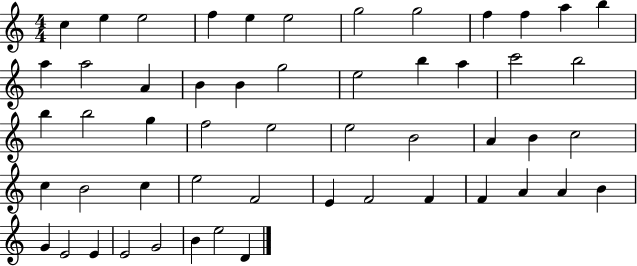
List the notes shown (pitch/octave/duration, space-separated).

C5/q E5/q E5/h F5/q E5/q E5/h G5/h G5/h F5/q F5/q A5/q B5/q A5/q A5/h A4/q B4/q B4/q G5/h E5/h B5/q A5/q C6/h B5/h B5/q B5/h G5/q F5/h E5/h E5/h B4/h A4/q B4/q C5/h C5/q B4/h C5/q E5/h F4/h E4/q F4/h F4/q F4/q A4/q A4/q B4/q G4/q E4/h E4/q E4/h G4/h B4/q E5/h D4/q